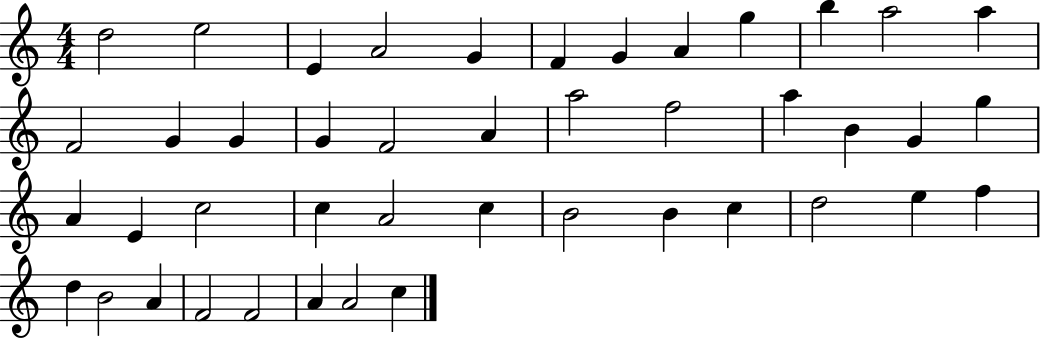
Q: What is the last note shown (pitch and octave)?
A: C5